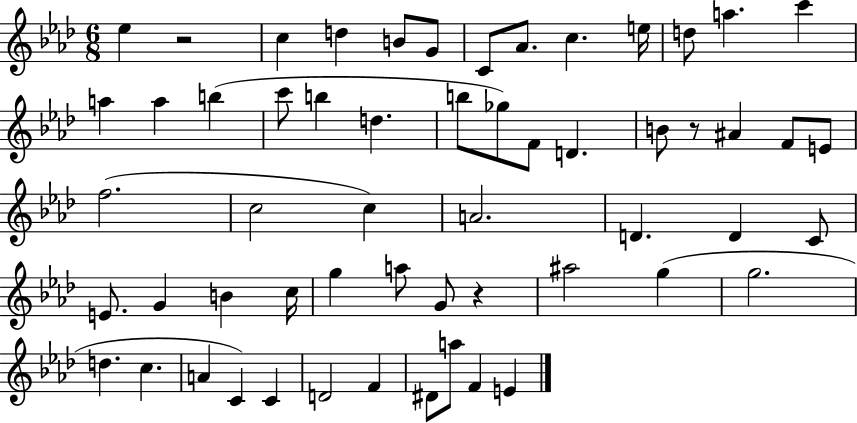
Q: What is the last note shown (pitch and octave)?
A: E4